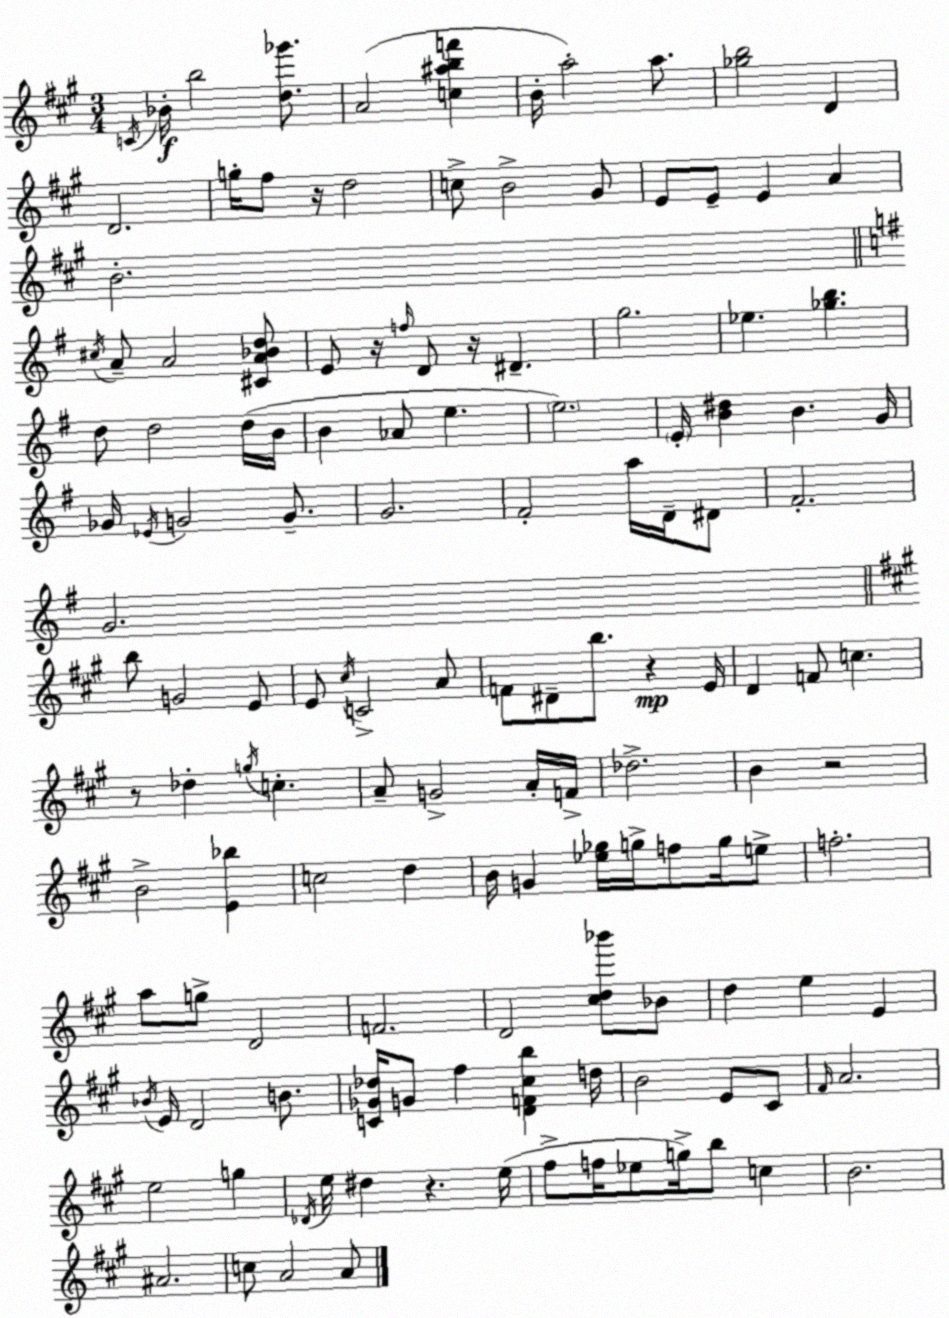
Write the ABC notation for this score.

X:1
T:
M:3/4
L:1/8
K:A
{/=C/2} !f!._B/2 =b4 [d_g']3/2 | (A4 [=c^ab=f']2 | .B/2 .a4) a3/2 | [_gb]4 D2 |
D6 | .=g/2 f z/2 d4 | !accent!=c !accent!B4 G | E !tenuto!E E2 A2 |
.B6 ||
K:G
{/^c/2} !tenuto!A A4 [^CA_Bd] | E z/2 {=f/2} D z/2 !tenuto!^D3 | g6 | _e3 [_gb]3 |
d d4 (d/2 B/2 | B2 _A e3 | e6) | .E/2 [B^d]2 B3 G/2 |
_G/2 {/_E/2} =G4 !tenuto!=G3/2 | G6 | .F4 a/2 !tenuto!D/2 ^D | .F6 |
G6 ||
K:A
b =G4 E | E {/c/2} !accent!=C4 A | =F !tenuto!^D b3/2 !mp!z2 E/2 | D2 =F =c3 |
z ._d2 {/=g/2} .=c3 | !tenuto!A !accent!=G4 .A/2 !accent!=F/2 | !accent!_d6 | B2 z4 |
!accent!B4 [E_b]2 | =c4 d2 | B/2 =G2 [_e_g]/2 !accent!=g/2 =f =g/2 !accent!=e | .=f6 |
a !accent!=g D4 | =F6 | D4 [cd_b'] _B | d2 e2 E2 |
{/_B/2} E/2 D4 =B3/2 | [=C_G_d]/2 =G f2 [=D=F^cb]2 =d/2 | B4 E C | {F/2} A6 |
e4 =g2 | {/_D/2} e/2 ^d2 z3 (e/2 | !accent!f =f/2 _e !accent!=g/2) b =c2 | B6 |
^A6 | =c A4 A |]